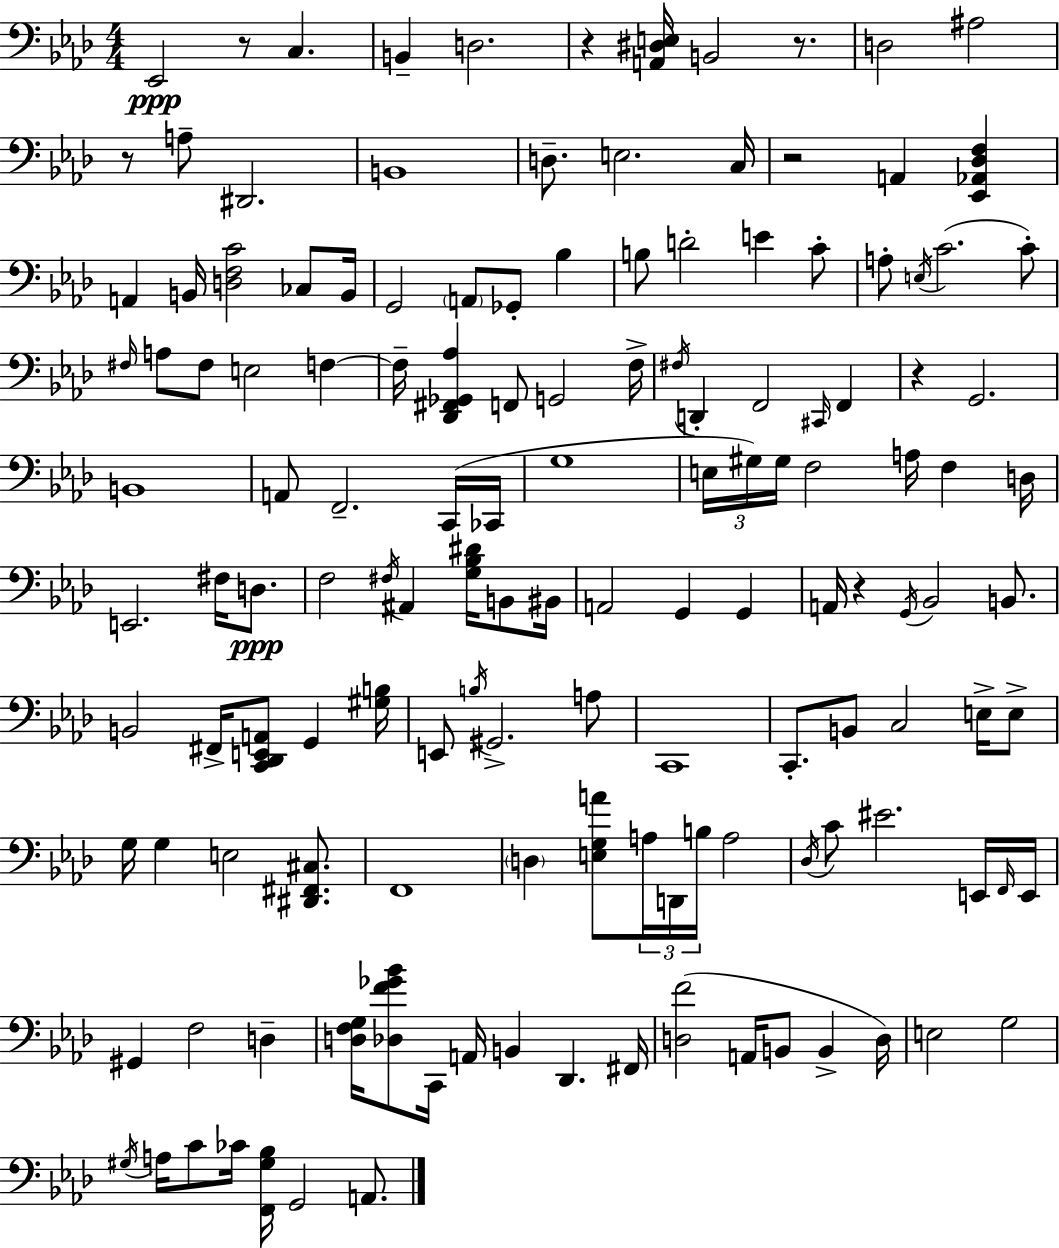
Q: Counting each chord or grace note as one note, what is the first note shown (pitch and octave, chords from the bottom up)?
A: Eb2